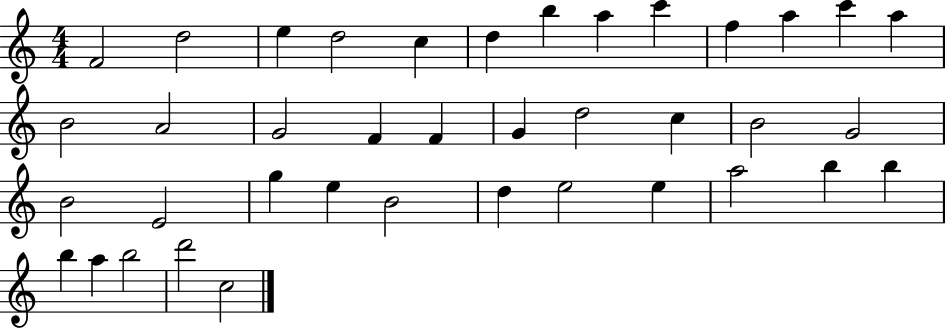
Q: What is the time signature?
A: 4/4